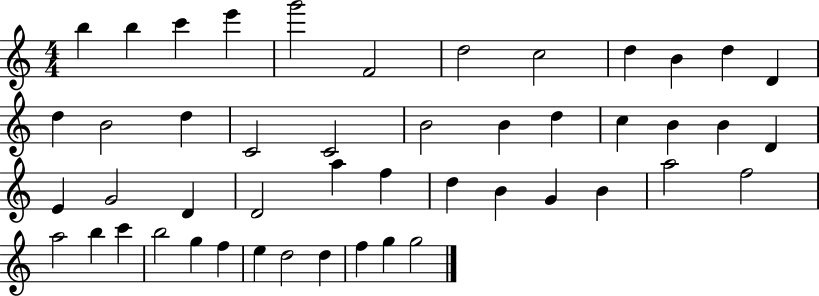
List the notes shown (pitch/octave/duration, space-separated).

B5/q B5/q C6/q E6/q G6/h F4/h D5/h C5/h D5/q B4/q D5/q D4/q D5/q B4/h D5/q C4/h C4/h B4/h B4/q D5/q C5/q B4/q B4/q D4/q E4/q G4/h D4/q D4/h A5/q F5/q D5/q B4/q G4/q B4/q A5/h F5/h A5/h B5/q C6/q B5/h G5/q F5/q E5/q D5/h D5/q F5/q G5/q G5/h